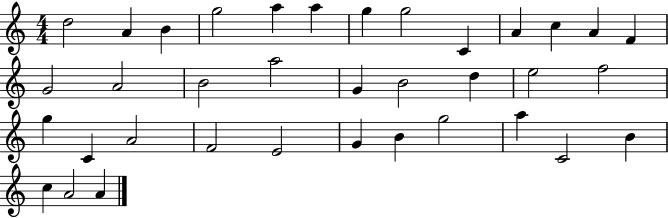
X:1
T:
M:4/4
L:1/8
K:C
d4 A2 B2 | g4 a2 a2 | g2 g4 C2 | A2 c2 A2 F2 |
G4 A4 | B4 a4 | G2 B4 d2 | e4 f4 |
g2 C2 A4 | F4 E4 | G2 B2 g4 | a2 C4 B2 |
c2 A4 A2 |]